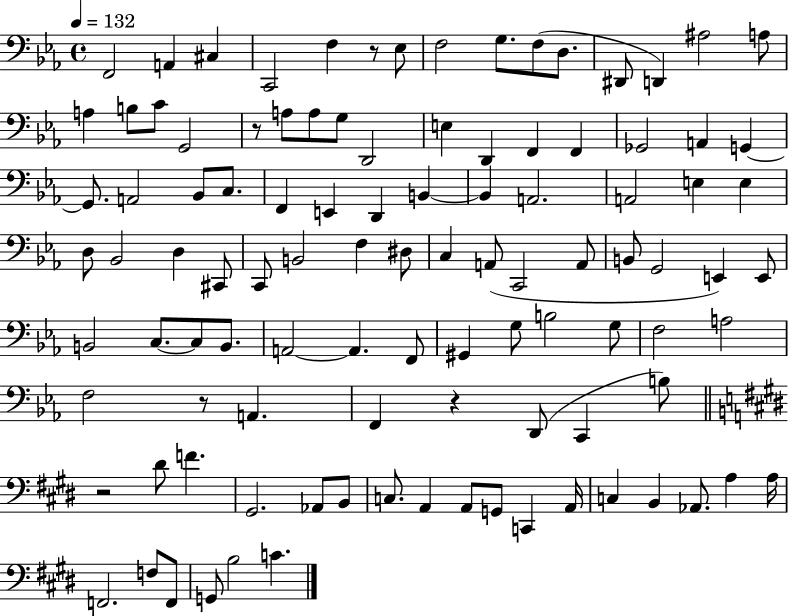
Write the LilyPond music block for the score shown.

{
  \clef bass
  \time 4/4
  \defaultTimeSignature
  \key ees \major
  \tempo 4 = 132
  f,2 a,4 cis4 | c,2 f4 r8 ees8 | f2 g8. f8( d8. | dis,8 d,4) ais2 a8 | \break a4 b8 c'8 g,2 | r8 a8 a8 g8 d,2 | e4 d,4 f,4 f,4 | ges,2 a,4 g,4~ | \break g,8. a,2 bes,8 c8. | f,4 e,4 d,4 b,4~ | b,4 a,2. | a,2 e4 e4 | \break d8 bes,2 d4 cis,8 | c,8 b,2 f4 dis8 | c4 a,8( c,2 a,8 | b,8 g,2 e,4) e,8 | \break b,2 c8.~ c8 b,8. | a,2~ a,4. f,8 | gis,4 g8 b2 g8 | f2 a2 | \break f2 r8 a,4. | f,4 r4 d,8( c,4 b8) | \bar "||" \break \key e \major r2 dis'8 f'4. | gis,2. aes,8 b,8 | c8. a,4 a,8 g,8 c,4 a,16 | c4 b,4 aes,8. a4 a16 | \break f,2. f8 f,8 | g,8 b2 c'4. | \bar "|."
}